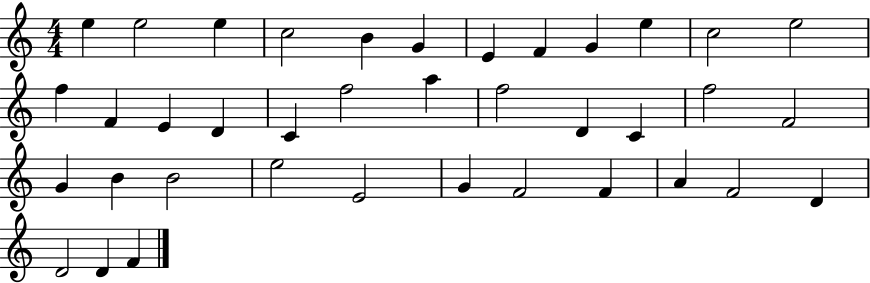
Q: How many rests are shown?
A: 0